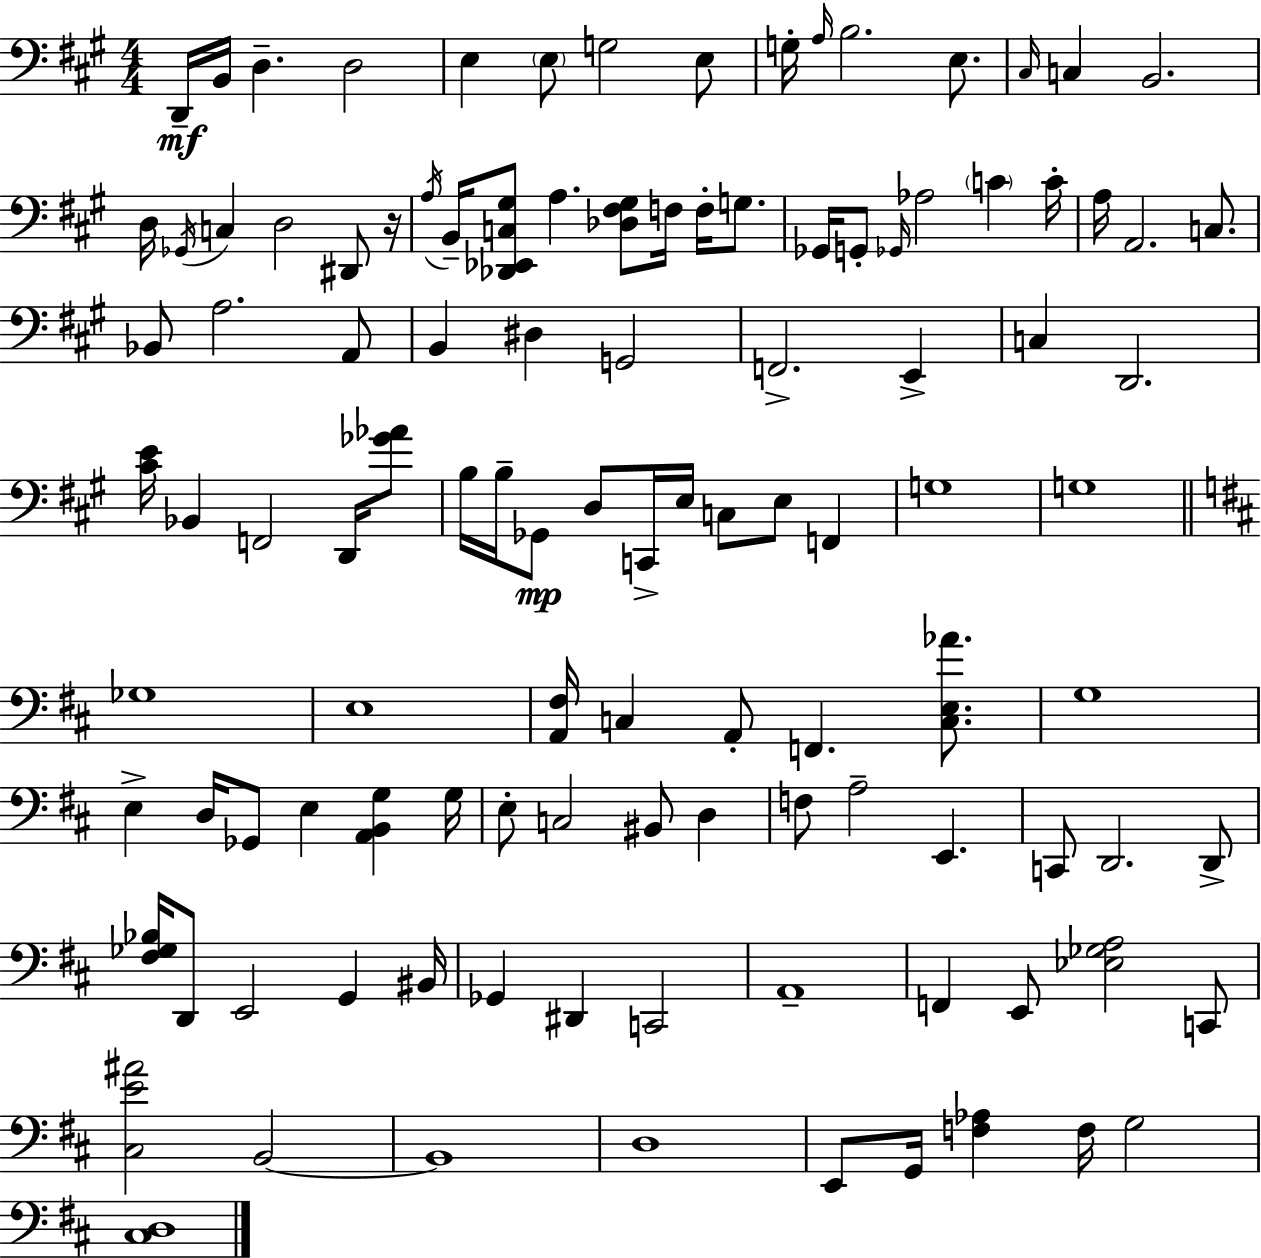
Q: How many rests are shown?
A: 1